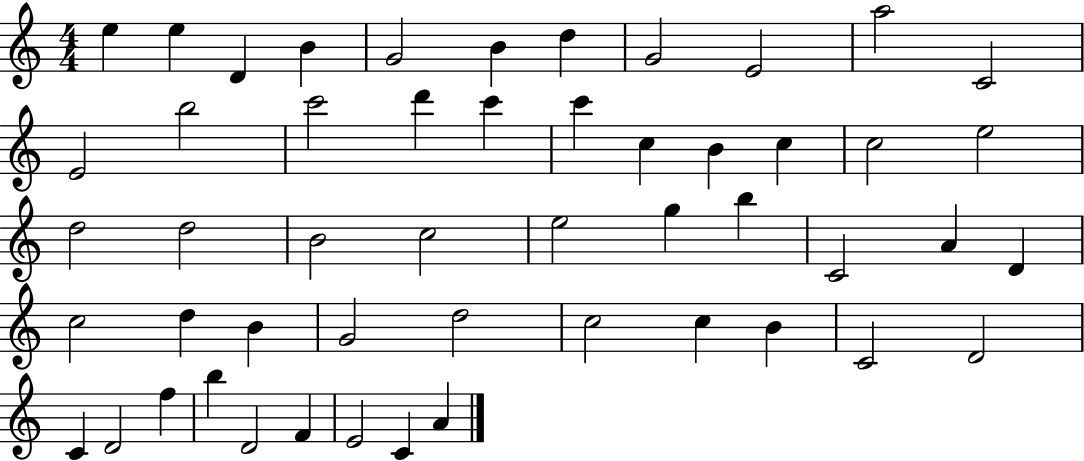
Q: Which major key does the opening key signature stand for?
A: C major